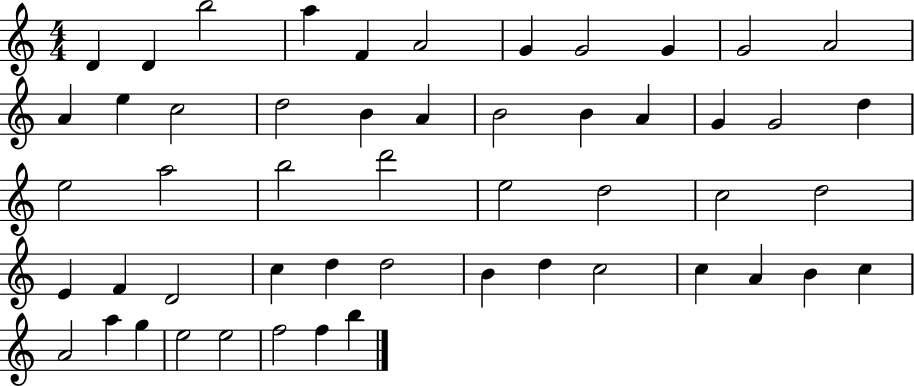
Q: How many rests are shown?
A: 0